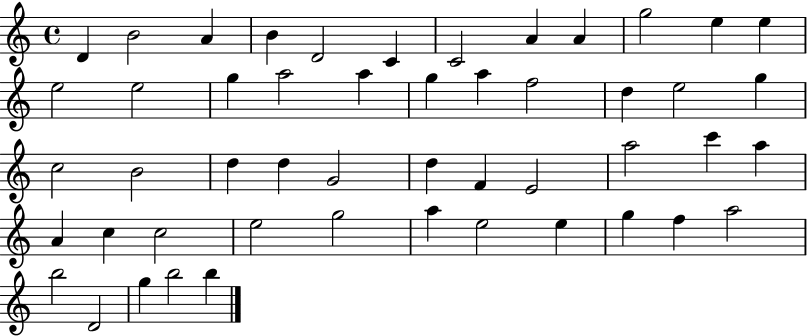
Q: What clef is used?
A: treble